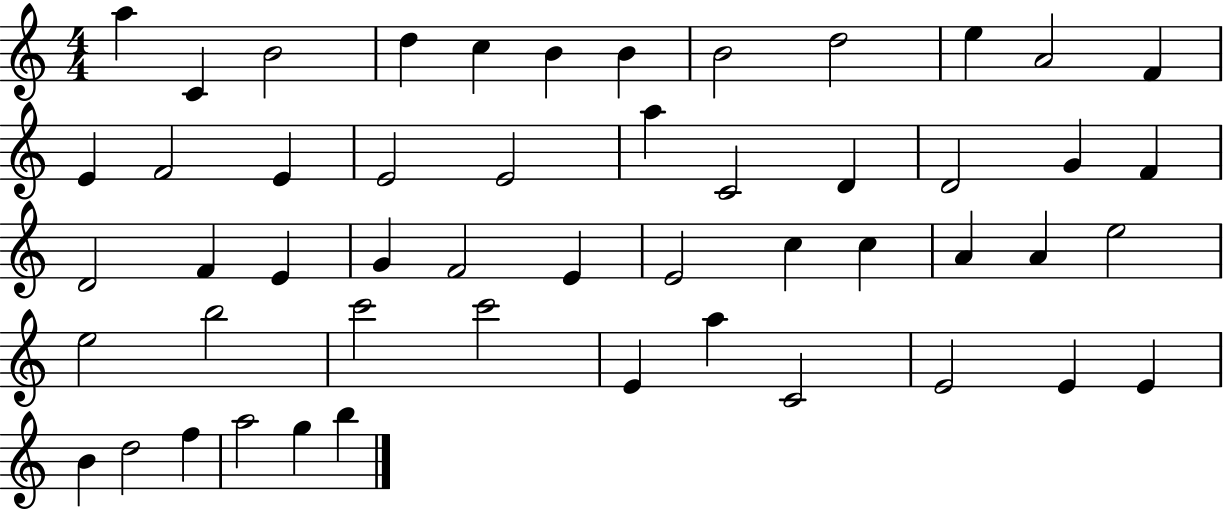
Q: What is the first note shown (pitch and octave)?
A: A5